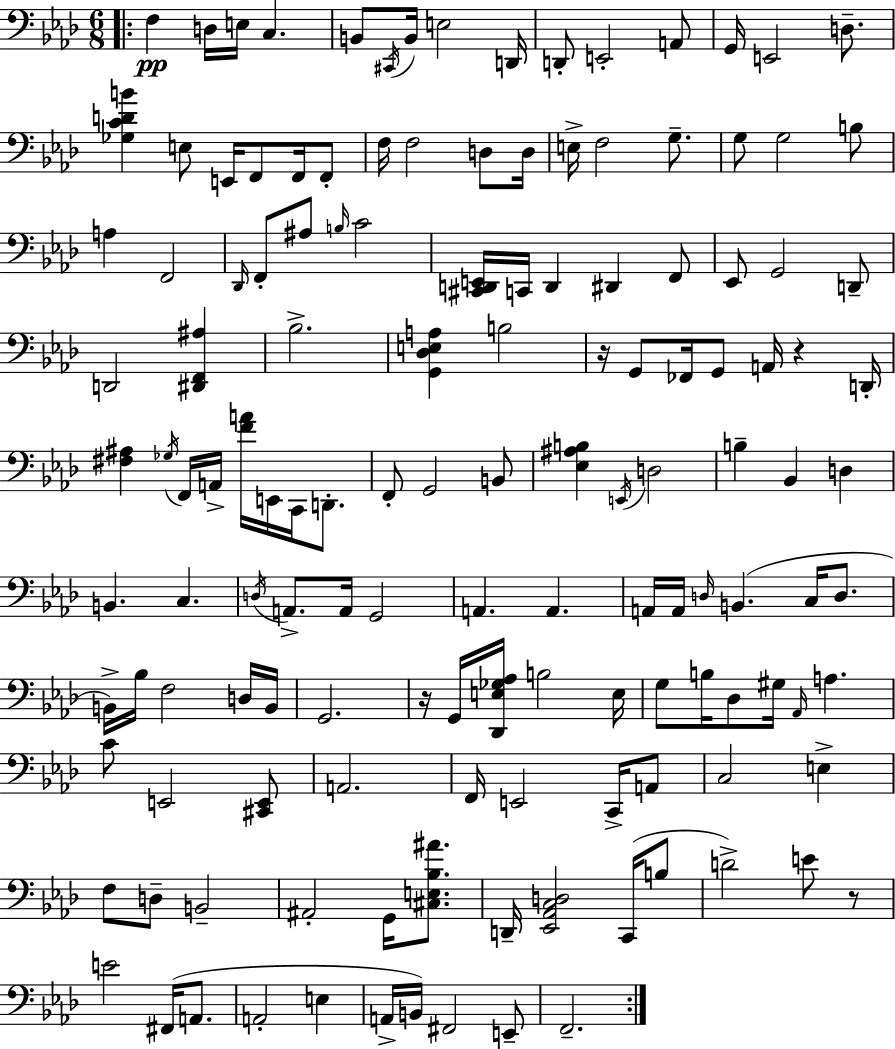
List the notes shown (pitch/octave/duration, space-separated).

F3/q D3/s E3/s C3/q. B2/e {C#2/s} B2/s E3/h D2/s D2/e E2/h A2/e G2/s E2/h D3/e. [Gb3,C4,D4,B4]/q E3/e E2/s F2/e F2/s F2/e F3/s F3/h D3/e D3/s E3/s F3/h G3/e. G3/e G3/h B3/e A3/q F2/h {Db2/s} F2/e A#3/e {B3/s} C4/h [C#2,D2,E2]/s C2/s D2/q D#2/q F2/e Eb2/e G2/h D2/e D2/h [D#2,F2,A#3]/q Bb3/h. [G2,Db3,E3,A3]/q B3/h R/s G2/e Fb2/s G2/e A2/s R/q D2/s [F#3,A#3]/q {Gb3/s} F2/s A2/s [F4,A4]/s E2/s C2/s D2/e. F2/e G2/h B2/e [Eb3,A#3,B3]/q {E2/s} D3/h B3/q Bb2/q D3/q B2/q. C3/q. {D3/s} A2/e. A2/s G2/h A2/q. A2/q. A2/s A2/s {D3/s} B2/q. C3/s D3/e. B2/s Bb3/s F3/h D3/s B2/s G2/h. R/s G2/s [Db2,E3,Gb3,Ab3]/s B3/h E3/s G3/e B3/s Db3/e G#3/s {Ab2/s} A3/q. C4/e E2/h [C#2,E2]/e A2/h. F2/s E2/h C2/s A2/e C3/h E3/q F3/e D3/e B2/h A#2/h G2/s [C#3,E3,Bb3,A#4]/e. D2/s [Eb2,Ab2,C3,D3]/h C2/s B3/e D4/h E4/e R/e E4/h F#2/s A2/e. A2/h E3/q A2/s B2/s F#2/h E2/e F2/h.